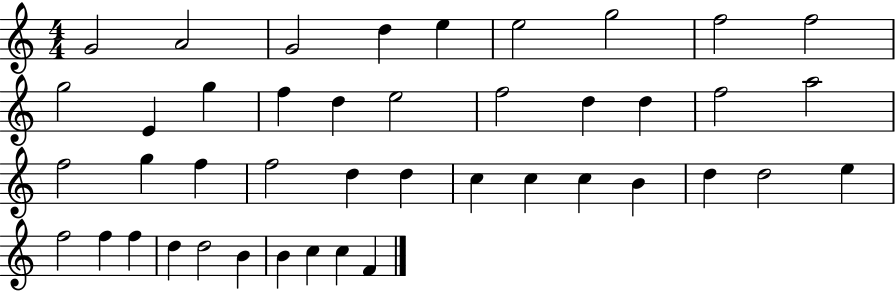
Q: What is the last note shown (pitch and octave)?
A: F4